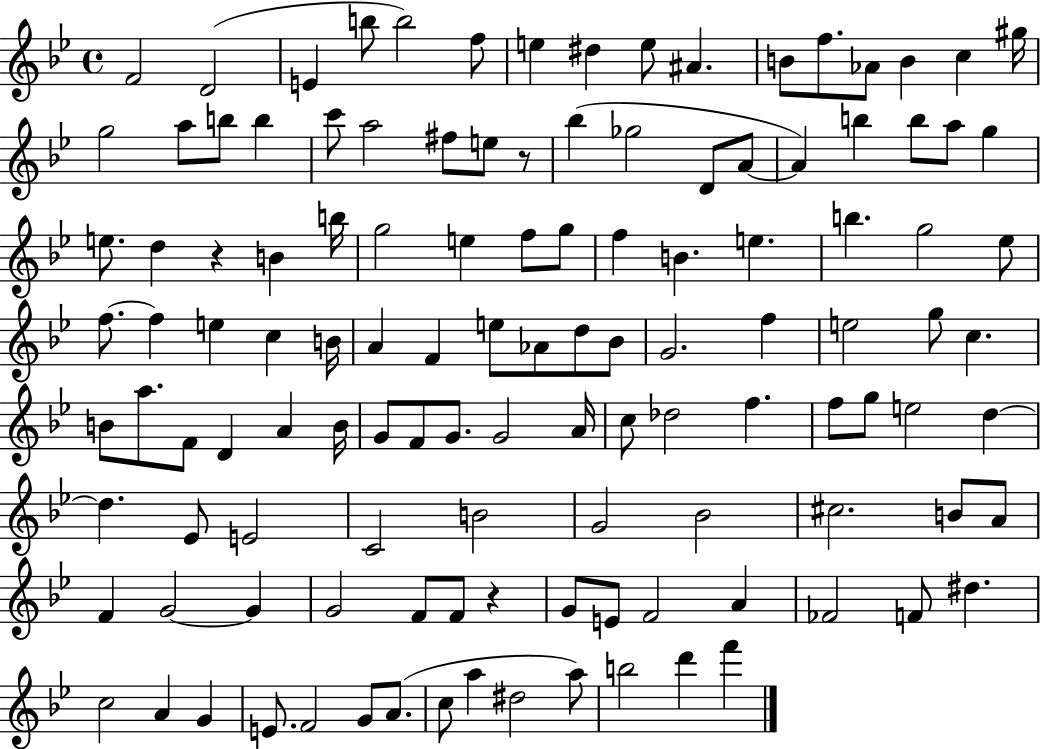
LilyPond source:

{
  \clef treble
  \time 4/4
  \defaultTimeSignature
  \key bes \major
  f'2 d'2( | e'4 b''8 b''2) f''8 | e''4 dis''4 e''8 ais'4. | b'8 f''8. aes'8 b'4 c''4 gis''16 | \break g''2 a''8 b''8 b''4 | c'''8 a''2 fis''8 e''8 r8 | bes''4( ges''2 d'8 a'8~ | a'4) b''4 b''8 a''8 g''4 | \break e''8. d''4 r4 b'4 b''16 | g''2 e''4 f''8 g''8 | f''4 b'4. e''4. | b''4. g''2 ees''8 | \break f''8.~ f''4 e''4 c''4 b'16 | a'4 f'4 e''8 aes'8 d''8 bes'8 | g'2. f''4 | e''2 g''8 c''4. | \break b'8 a''8. f'8 d'4 a'4 b'16 | g'8 f'8 g'8. g'2 a'16 | c''8 des''2 f''4. | f''8 g''8 e''2 d''4~ | \break d''4. ees'8 e'2 | c'2 b'2 | g'2 bes'2 | cis''2. b'8 a'8 | \break f'4 g'2~ g'4 | g'2 f'8 f'8 r4 | g'8 e'8 f'2 a'4 | fes'2 f'8 dis''4. | \break c''2 a'4 g'4 | e'8. f'2 g'8 a'8.( | c''8 a''4 dis''2 a''8) | b''2 d'''4 f'''4 | \break \bar "|."
}